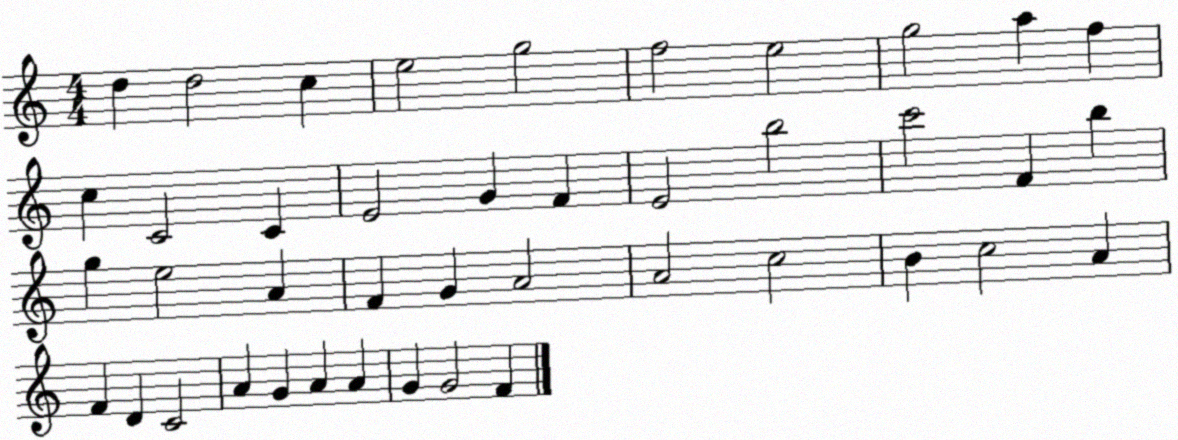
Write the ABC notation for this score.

X:1
T:
M:4/4
L:1/8
K:C
d2 d4 c2 | e4 g4 | f4 e4 | g4 a2 f2 |
c2 C4 C2 | E4 G2 F2 | E4 b4 | c'4 F2 b2 |
g2 e4 A2 | F2 G2 A4 | A4 c4 | B2 c4 A2 |
F2 D2 C4 | A2 G2 A2 A2 | G2 G4 F2 |]